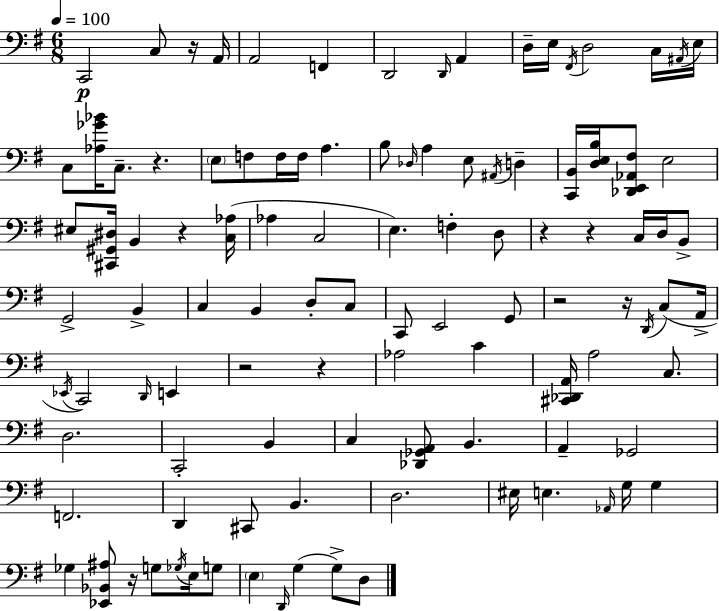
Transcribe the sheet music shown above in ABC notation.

X:1
T:
M:6/8
L:1/8
Q:1/4=100
K:Em clef=bass
!p!C,,4 C, z/2 A,,/2 | A,,4 =F,,2 | D,,4 {D,,/2} A,,2 | !tenuto!D,/2 E,/2 {/F,,/2} D,4 C,/2 {/^A,,/2} E,/2 |
C, [_A,_G_B]/2 !tenuto!C,3/2 z3 | E, =F, =F,/2 =F,/2 A,3 | B, {_D,/2} A,2 E, {/^A,,/2} !tenuto!=D,2 | [C,,B,,]/2 [D,E,B,]/2 [_D,,E,,_A,,F,] E,4 |
^E, [^C,,^G,,^D,]/2 B,,2 z2 ([=C,_A,]/2 | _A,2 C,4 | E,3) .=F,2 D, | z2 z2 C,/2 D,/2 !accent!B,, |
!accent!G,,4 !accent!B,,2 | C,2 B,,2 .D, C, | C,, E,,4 G,, | z4 z/2 {/D,,/2} (C, !accent!A,,/2 |
{/_E,,/2} C,,4) {D,,/2} =E,,2 | z4 z2 | _A,4 C2 | [^C,,_D,,A,,]/2 A,4 =C,3/2 |
D,6 | .C,,4 B,,2 | C,2 [_D,,_G,,A,,] B,,3 | !tenuto!A,,2 _G,,4 |
=F,,6 | D,,2 ^C,, B,,3 | D,6 | ^E,/2 =E,3 {_A,,/2} G,/2 G,2 |
_G,2 [_E,,_B,,^A,] z/2 =G, {/_G,/2} =E,/2 =G, | E,2 {D,,/2} (G,2 !accent!G,) D, |]